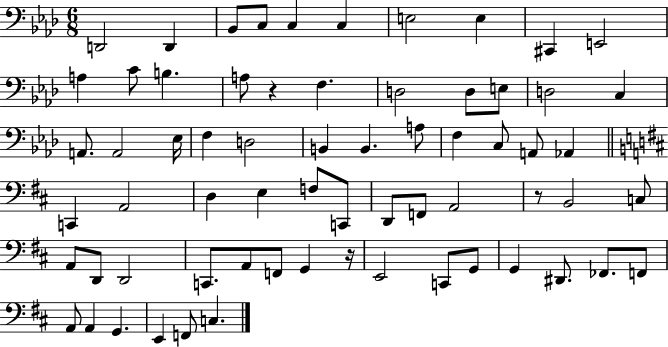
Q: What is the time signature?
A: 6/8